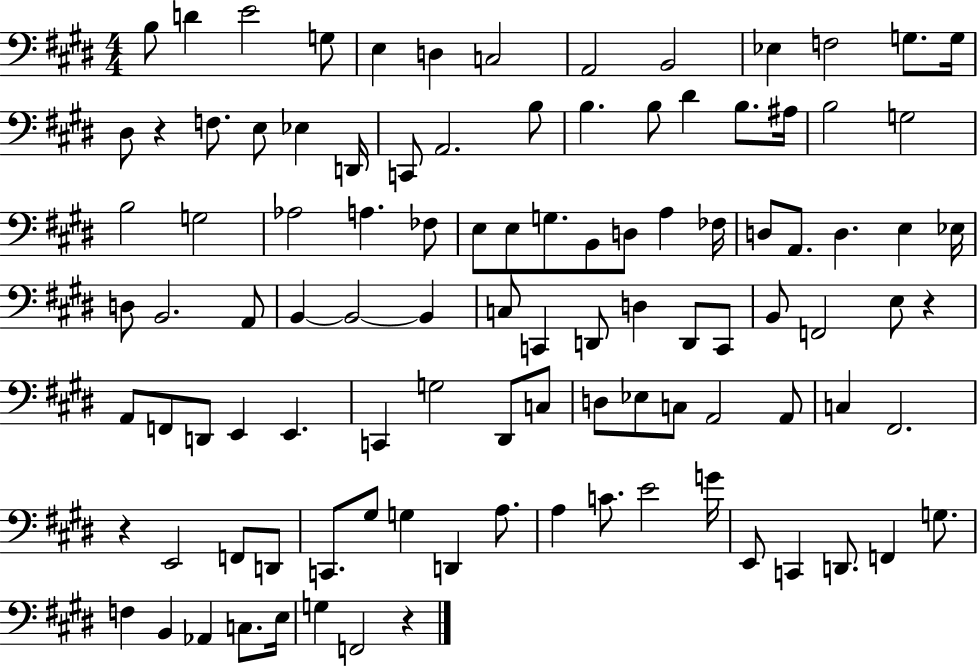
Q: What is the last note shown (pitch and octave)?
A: F2